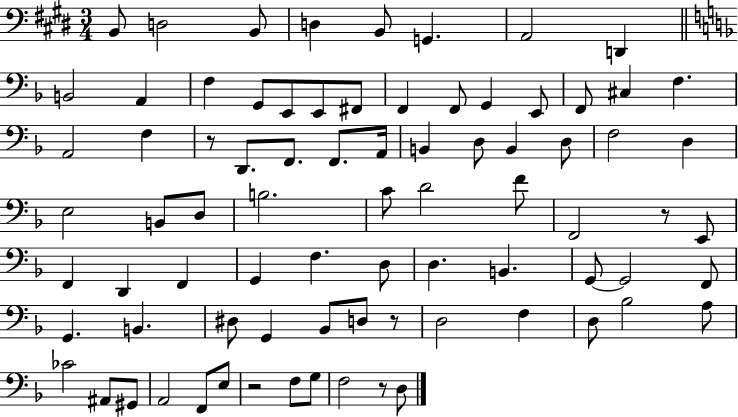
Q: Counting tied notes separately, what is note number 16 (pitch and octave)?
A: F2